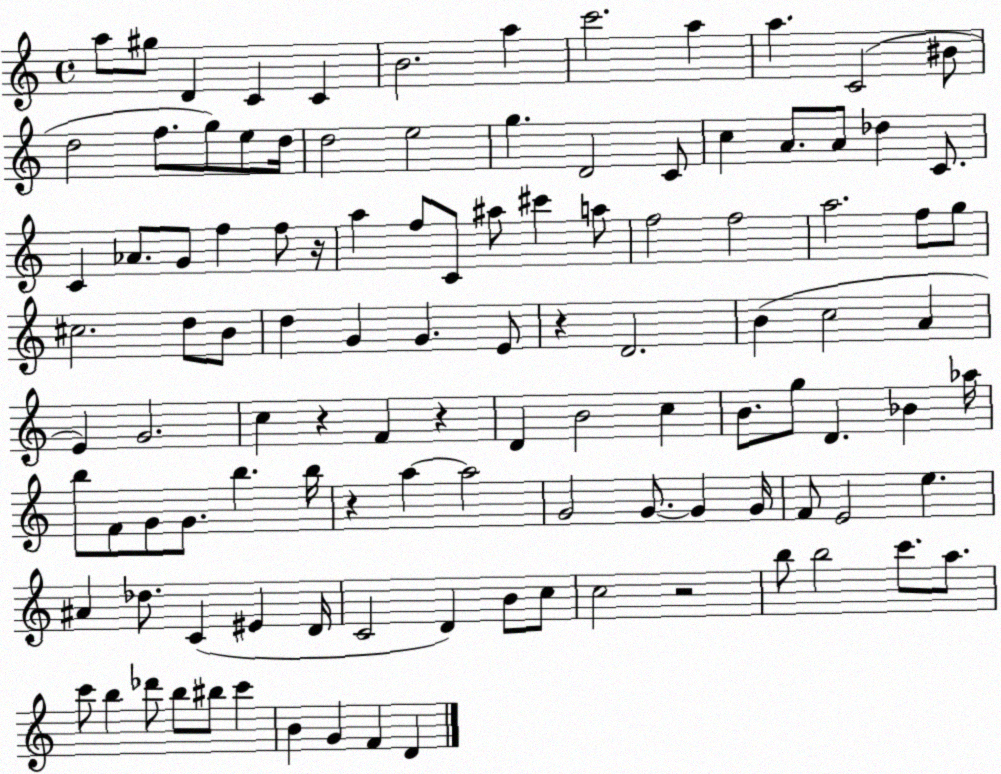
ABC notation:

X:1
T:
M:C
L:1/8
K:C
a ^g D2 C2 C2 | B6 a2 | c'6 a2 | a3 (C4 ^B |
d4 f3/2 g) e d/2 | d4 e4 | g3 D4 C | c2 A3/2 A _d2 C3/2 |
C2 _A3/2 G f2 f z/2 | a2 f C ^a ^c'2 =a | f4 f4 | a6 f g |
^c6 d B | d2 G2 G3 E | z2 D6 | (B2 c4 A2 |
E2) G6 | c2 z2 F2 z2 | D2 B4 c2 | B3/2 g D3 _B2 _a/2 |
b F G G3/2 b3 b/2 | z2 a2- a4 | G4 G3/2- G2 G/2 | F E4 e3 |
^A2 _d3/2 (C2 ^E2 =D/2 | C4 D2) B c | c4 z4 | b b4 c'3/2 a3/2 |
c' b2 _d' b ^b c'2 | B2 G2 F2 D2 |]